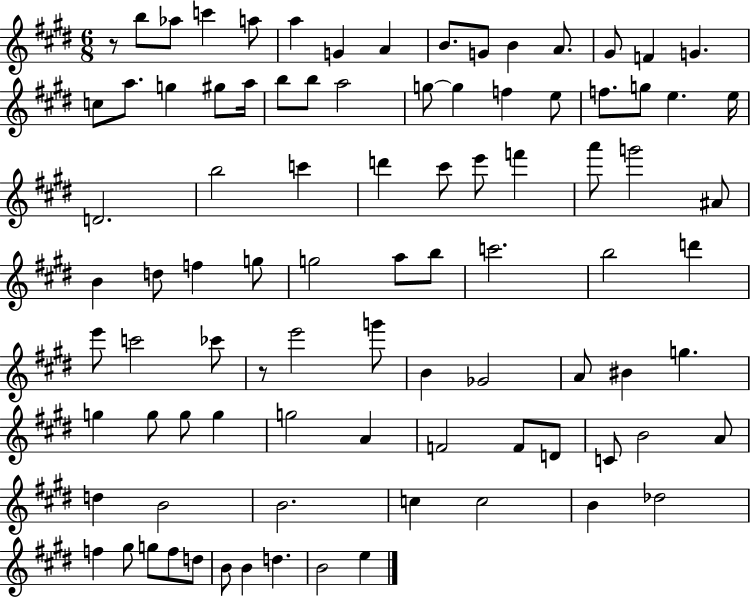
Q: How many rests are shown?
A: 2